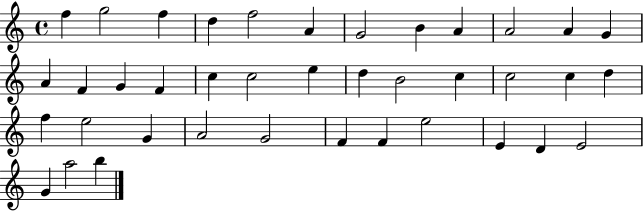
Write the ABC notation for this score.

X:1
T:
M:C
L:1/8
K:C
f2 g4 f2 | d2 f4 A2 | G4 B2 A2 | A4 A2 G2 |
A2 F2 G2 F2 | c2 c4 e2 | d2 B4 c2 | c4 c2 d2 |
f2 e4 G2 | A4 G4 | F2 F2 e4 | E2 D2 E4 |
G2 a4 b2 |]